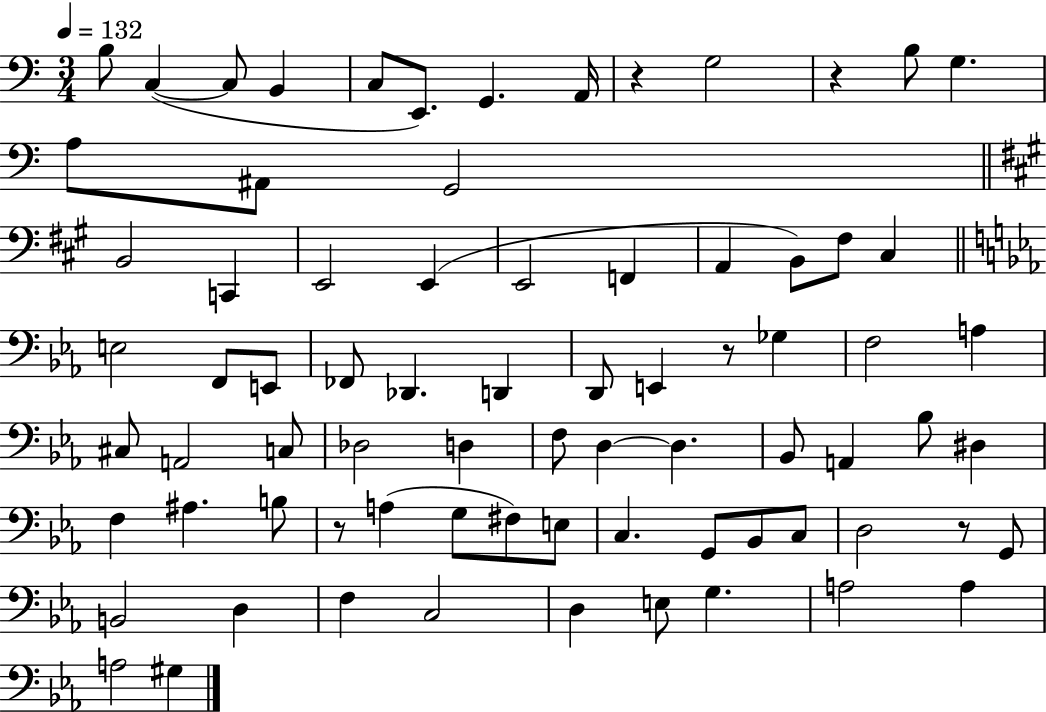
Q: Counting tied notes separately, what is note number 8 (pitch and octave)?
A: A2